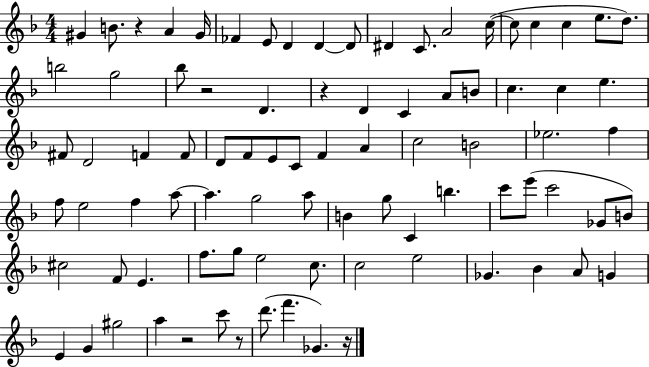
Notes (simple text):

G#4/q B4/e. R/q A4/q G#4/s Fb4/q E4/e D4/q D4/q D4/e D#4/q C4/e. A4/h C5/s C5/e C5/q C5/q E5/e. D5/e. B5/h G5/h Bb5/e R/h D4/q. R/q D4/q C4/q A4/e B4/e C5/q. C5/q E5/q. F#4/e D4/h F4/q F4/e D4/e F4/e E4/e C4/e F4/q A4/q C5/h B4/h Eb5/h. F5/q F5/e E5/h F5/q A5/e A5/q. G5/h A5/e B4/q G5/e C4/q B5/q. C6/e E6/e C6/h Gb4/e B4/e C#5/h F4/e E4/q. F5/e. G5/e E5/h C5/e. C5/h E5/h Gb4/q. Bb4/q A4/e G4/q E4/q G4/q G#5/h A5/q R/h C6/e R/e D6/e. F6/q. Gb4/q. R/s